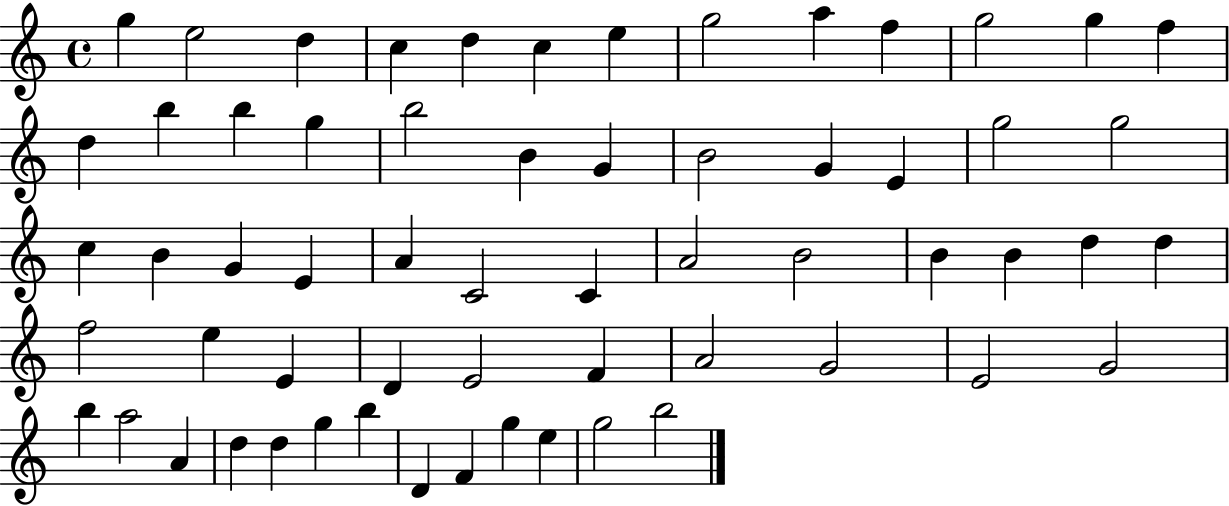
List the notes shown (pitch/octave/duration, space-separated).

G5/q E5/h D5/q C5/q D5/q C5/q E5/q G5/h A5/q F5/q G5/h G5/q F5/q D5/q B5/q B5/q G5/q B5/h B4/q G4/q B4/h G4/q E4/q G5/h G5/h C5/q B4/q G4/q E4/q A4/q C4/h C4/q A4/h B4/h B4/q B4/q D5/q D5/q F5/h E5/q E4/q D4/q E4/h F4/q A4/h G4/h E4/h G4/h B5/q A5/h A4/q D5/q D5/q G5/q B5/q D4/q F4/q G5/q E5/q G5/h B5/h